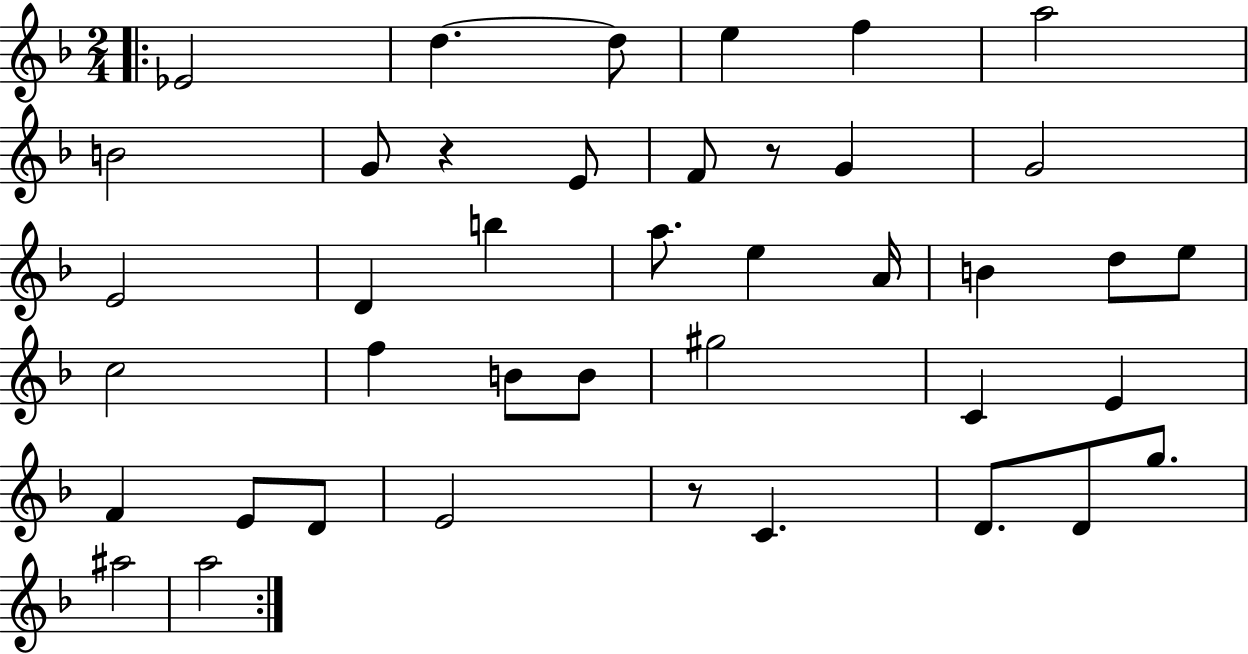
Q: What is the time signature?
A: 2/4